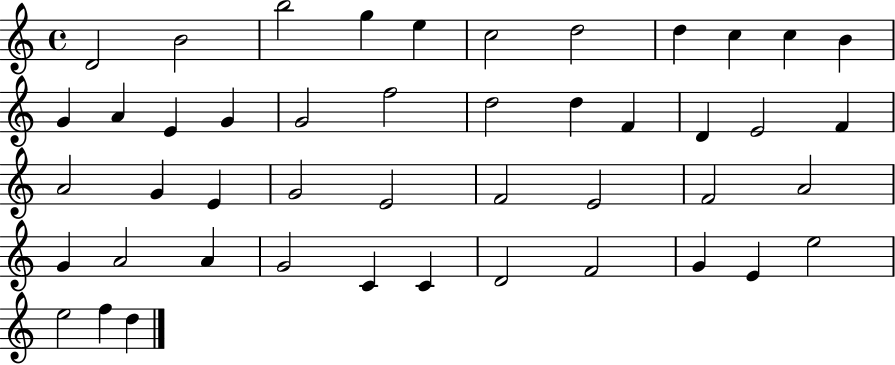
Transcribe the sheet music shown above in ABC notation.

X:1
T:
M:C
L:1/8
K:C
D4 B4 | b4 g2 e2 | c4 d4 | d2 c2 c2 B2 |
G2 A2 E2 G2 | G4 f4 | d4 d2 F2 | D2 E4 F2 |
A4 G2 E2 | G4 E4 | F4 E4 | F4 A4 |
G2 A4 A2 | G4 C2 C2 | D4 F4 | G2 E2 e4 |
e4 f2 d2 |]